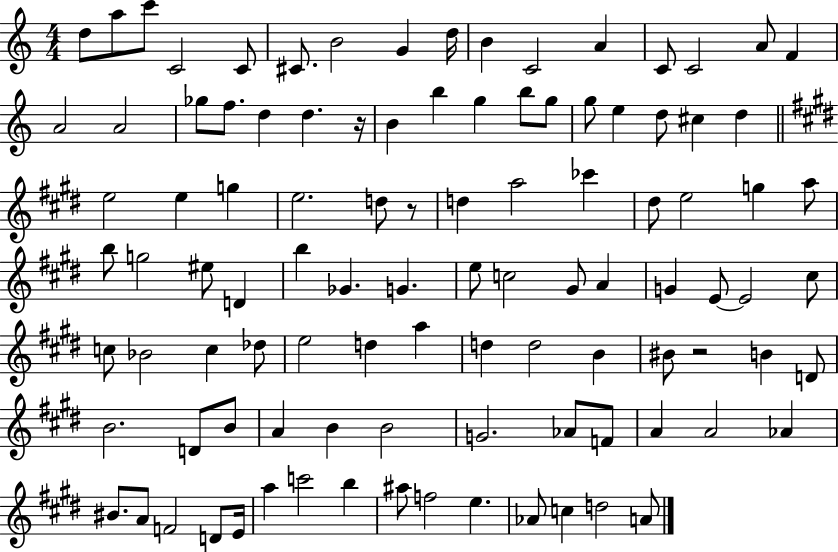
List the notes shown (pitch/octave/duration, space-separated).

D5/e A5/e C6/e C4/h C4/e C#4/e. B4/h G4/q D5/s B4/q C4/h A4/q C4/e C4/h A4/e F4/q A4/h A4/h Gb5/e F5/e. D5/q D5/q. R/s B4/q B5/q G5/q B5/e G5/e G5/e E5/q D5/e C#5/q D5/q E5/h E5/q G5/q E5/h. D5/e R/e D5/q A5/h Cb6/q D#5/e E5/h G5/q A5/e B5/e G5/h E#5/e D4/q B5/q Gb4/q. G4/q. E5/e C5/h G#4/e A4/q G4/q E4/e E4/h C#5/e C5/e Bb4/h C5/q Db5/e E5/h D5/q A5/q D5/q D5/h B4/q B#4/e R/h B4/q D4/e B4/h. D4/e B4/e A4/q B4/q B4/h G4/h. Ab4/e F4/e A4/q A4/h Ab4/q B#4/e. A4/e F4/h D4/e E4/s A5/q C6/h B5/q A#5/e F5/h E5/q. Ab4/e C5/q D5/h A4/e